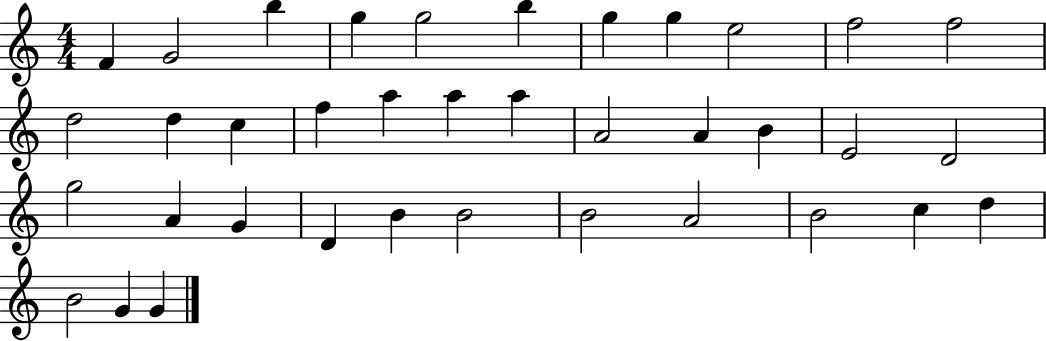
X:1
T:
M:4/4
L:1/8
K:C
F2 G4 b2 | g2 g4 b2 | g2 g2 e4 | f4 f4 |
d4 d2 c2 | f2 a2 a2 a2 | A4 A2 B2 | E4 D4 |
g4 A2 G2 | D2 B2 B4 | B4 A4 | B4 c2 d2 |
B4 G2 G2 |]